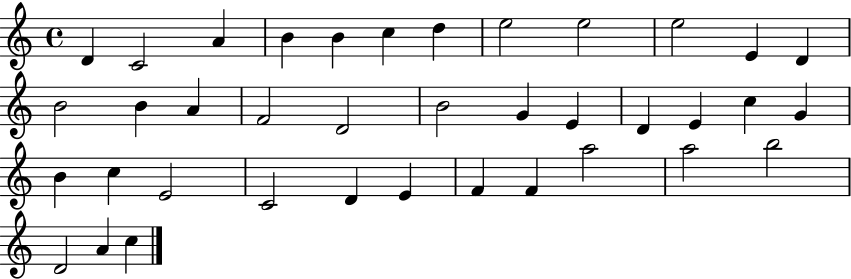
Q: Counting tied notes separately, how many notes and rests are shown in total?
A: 38